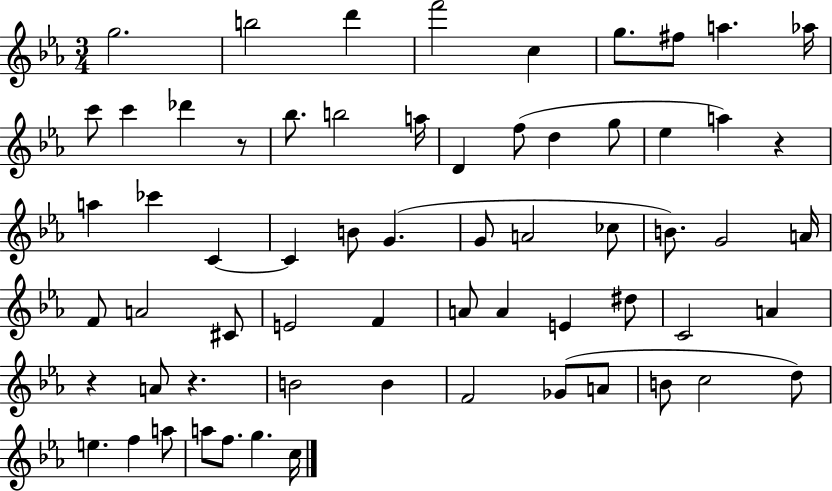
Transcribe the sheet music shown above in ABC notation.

X:1
T:
M:3/4
L:1/8
K:Eb
g6 | =b4 d'2 | f'4 c2 | g3/2 ^f =a3 _a/2 |
c' c'2 _d'2 z | b3/2 =b4 =a/2 | D2 (f d2 g | e2 =a2) z2 |
=a2 _c'2 =C2- | C2 =B (G3 | G =A4 _c | =B3/2) G4 =A/2 |
F =A4 ^C | =E4 F2 | =A =A2 =E2 ^d | C4 =A2 |
z2 =A z3 | =B4 =B2 | F4 (_G =A | =B c4 d) |
=e3 f2 =a | =a f3/2 g3 c/2 |]